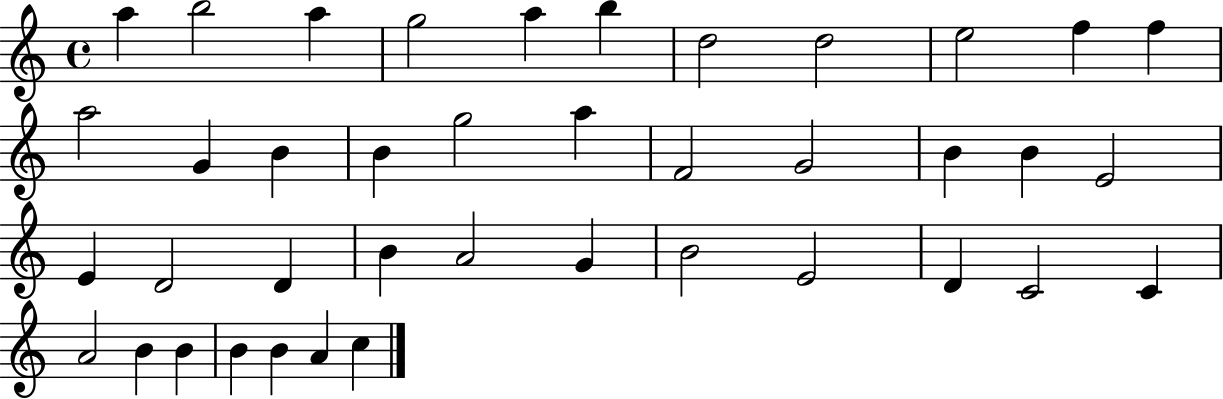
{
  \clef treble
  \time 4/4
  \defaultTimeSignature
  \key c \major
  a''4 b''2 a''4 | g''2 a''4 b''4 | d''2 d''2 | e''2 f''4 f''4 | \break a''2 g'4 b'4 | b'4 g''2 a''4 | f'2 g'2 | b'4 b'4 e'2 | \break e'4 d'2 d'4 | b'4 a'2 g'4 | b'2 e'2 | d'4 c'2 c'4 | \break a'2 b'4 b'4 | b'4 b'4 a'4 c''4 | \bar "|."
}